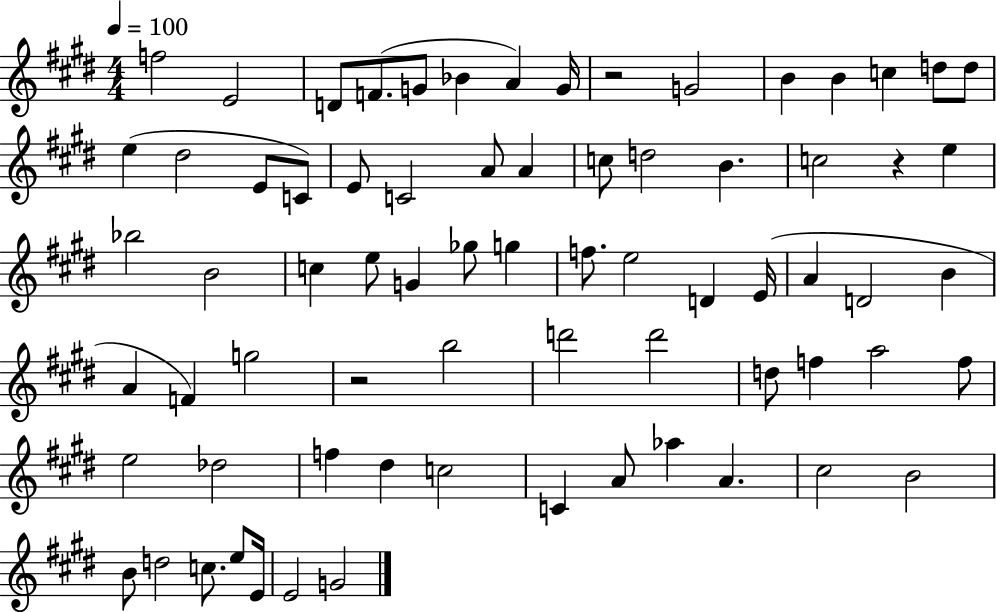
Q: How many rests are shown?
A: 3